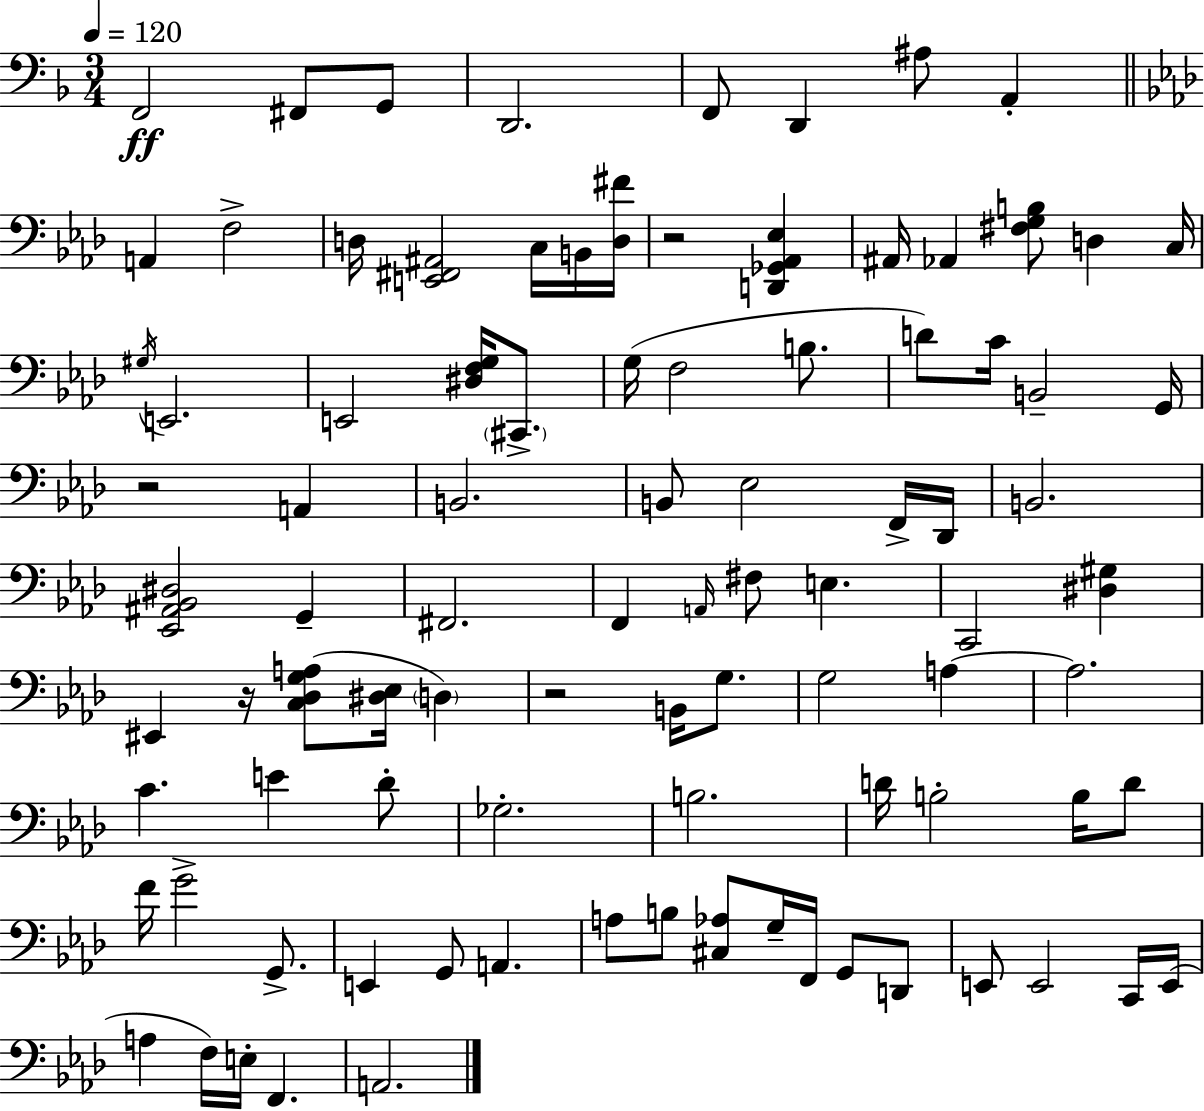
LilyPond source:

{
  \clef bass
  \numericTimeSignature
  \time 3/4
  \key f \major
  \tempo 4 = 120
  f,2\ff fis,8 g,8 | d,2. | f,8 d,4 ais8 a,4-. | \bar "||" \break \key f \minor a,4 f2-> | d16 <e, fis, ais,>2 c16 b,16 <d fis'>16 | r2 <d, ges, aes, ees>4 | ais,16 aes,4 <fis g b>8 d4 c16 | \break \acciaccatura { gis16 } e,2. | e,2 <dis f g>16 \parenthesize cis,8.-> | g16( f2 b8. | d'8) c'16 b,2-- g,16 | \break r2 a,4 | b,2. | b,8 ees2 f,16-> des,16 | b,2. | \break <ees, ais, bes, dis>2 g,4-- | fis,2. | f,4 \grace { a,16 } fis8 e4. | c,2 <dis gis>4 | \break eis,4 r16 <c des g a>8( <dis ees>16 \parenthesize d4) | r2 b,16 g8. | g2 a4~ | a2. | \break c'4. e'4 des'8-. | ges2.-. | b2. | d'16 b2-. b16 d'8 | \break f'16 g'2-> g,8.-> | e,4 g,8 a,4. | a8 b8 <cis aes>8 g16-- f,16 g,8 d,8 | e,8 e,2 c,16 e,16( | \break a4 f16) e16-. f,4. | a,2. | \bar "|."
}